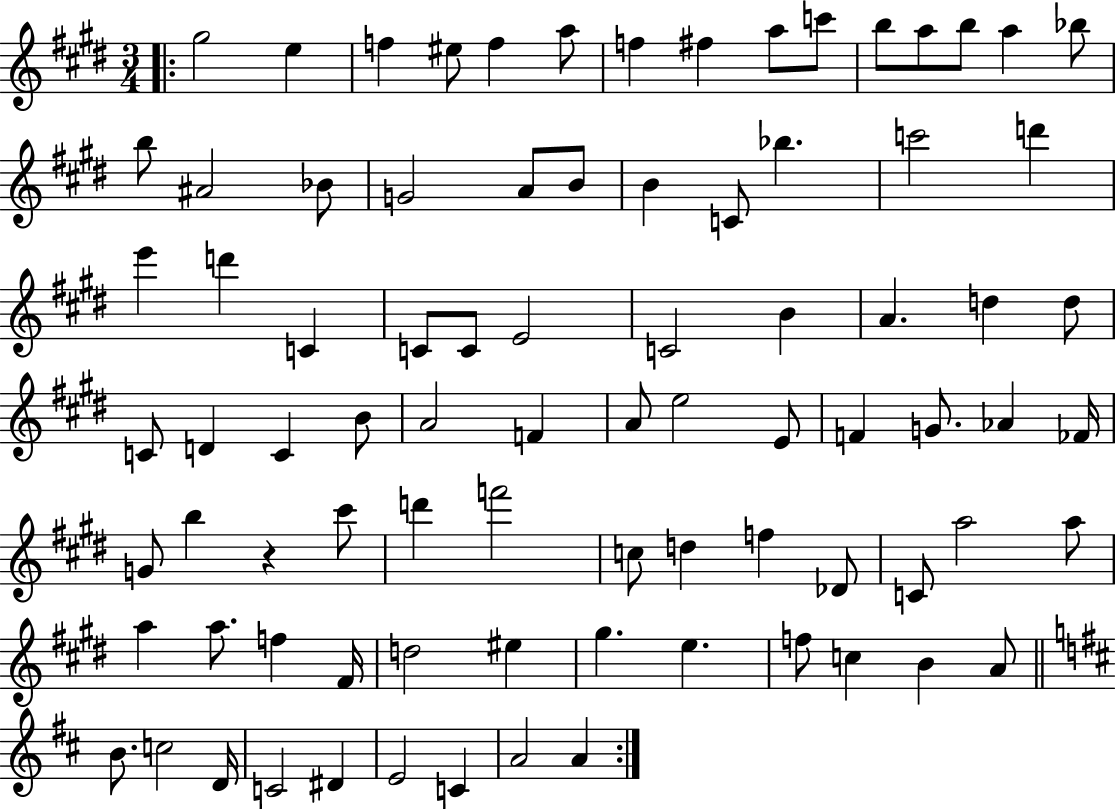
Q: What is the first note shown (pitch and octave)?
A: G#5